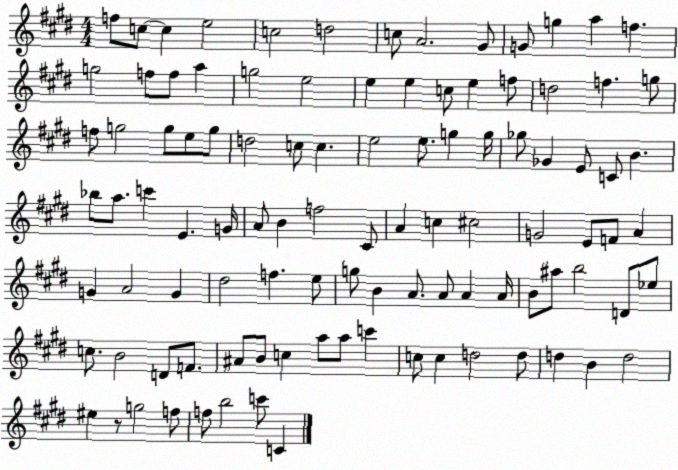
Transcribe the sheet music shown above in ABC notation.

X:1
T:
M:4/4
L:1/8
K:E
=f =c- =c2 e4 | =c4 =d4 | =c A6 G | =G =g2 a2 =f3 |
=g4 =f =f a2 | =g4 e4 | e2 e2 =c e2 =f | =d4 =f3 =g |
=f =g4 =g e =g | =d4 =c =c3 | e4 e3/2 =g2 =g/2 | _g _G2 E =C B3 |
_b a3/2 =c'2 E3 =G/2 | A B2 =f4 C | A2 =c2 ^c4 | =G4 E =F A2 |
=G2 A4 =G2 | d4 =f3 e | =g B2 A3/2 A A2 A/2 | B ^a b4 =D _e |
=c3/2 B4 =D =F3/2 | ^A B =c2 =a =a =c'2 | =c =c2 =d4 =d | =d2 B2 =d4 |
^e2 z =g4 =f | =f b4 =c' =C2 |]